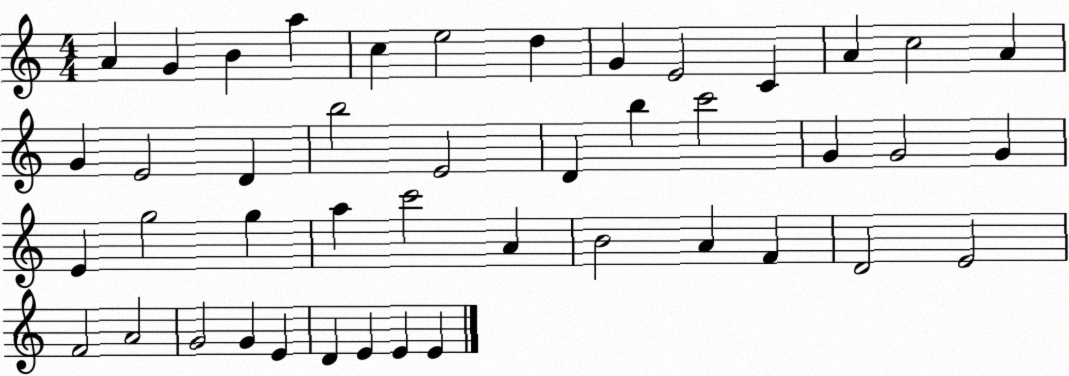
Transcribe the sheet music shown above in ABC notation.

X:1
T:
M:4/4
L:1/8
K:C
A2 G2 B2 a2 | c2 e4 d2 | G2 E4 C2 | A2 c4 A2 |
G2 E4 D2 | b4 E4 | D2 b2 c'4 | G2 G4 G2 |
E2 g4 g2 | a2 c'4 A2 | B4 A2 F2 | D4 E4 |
F4 A4 | G4 G2 E2 | D2 E2 E2 E2 |]